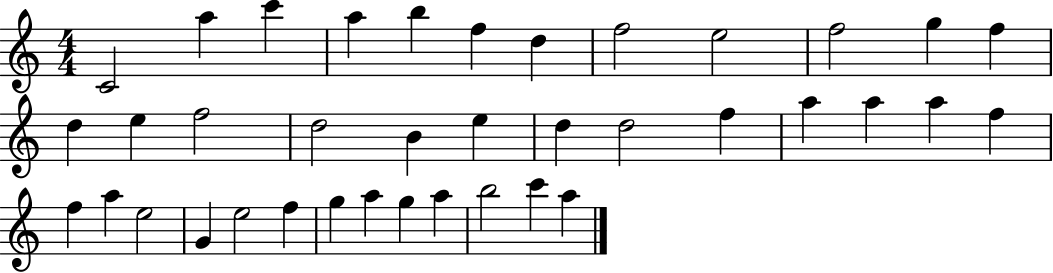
C4/h A5/q C6/q A5/q B5/q F5/q D5/q F5/h E5/h F5/h G5/q F5/q D5/q E5/q F5/h D5/h B4/q E5/q D5/q D5/h F5/q A5/q A5/q A5/q F5/q F5/q A5/q E5/h G4/q E5/h F5/q G5/q A5/q G5/q A5/q B5/h C6/q A5/q